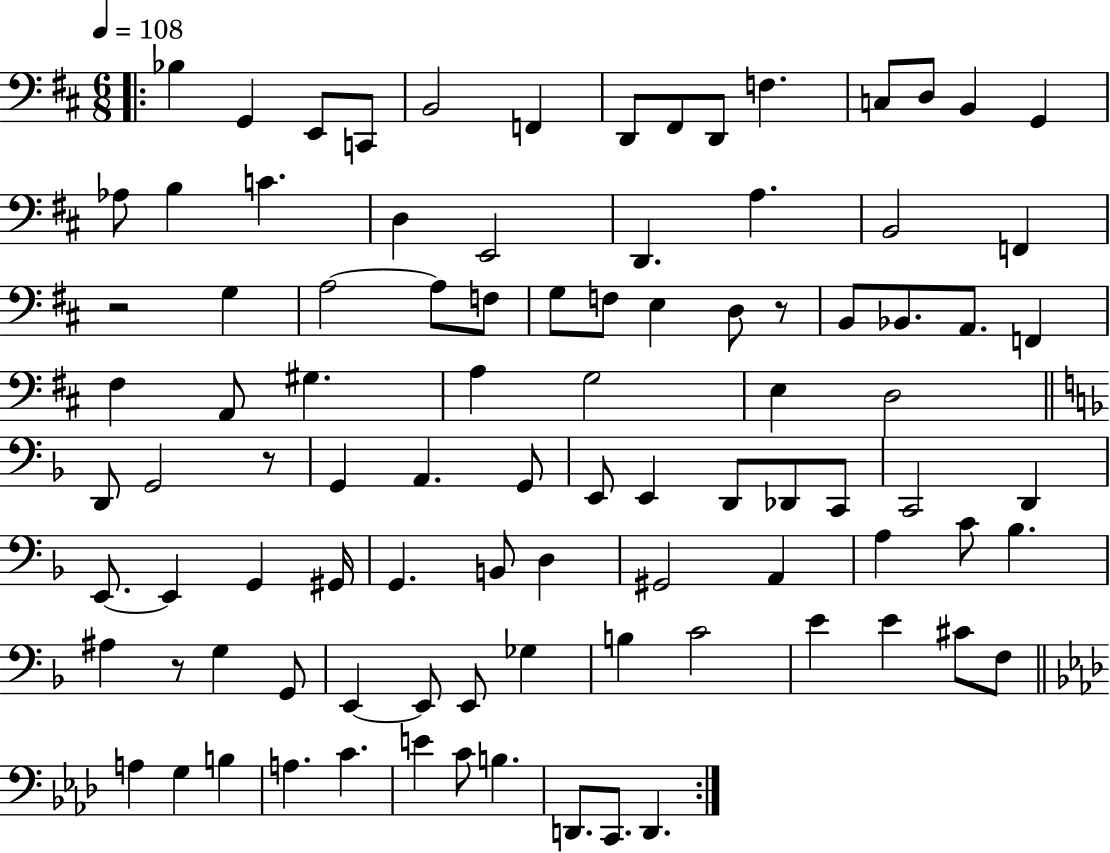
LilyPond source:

{
  \clef bass
  \numericTimeSignature
  \time 6/8
  \key d \major
  \tempo 4 = 108
  \repeat volta 2 { \bar ".|:" bes4 g,4 e,8 c,8 | b,2 f,4 | d,8 fis,8 d,8 f4. | c8 d8 b,4 g,4 | \break aes8 b4 c'4. | d4 e,2 | d,4. a4. | b,2 f,4 | \break r2 g4 | a2~ a8 f8 | g8 f8 e4 d8 r8 | b,8 bes,8. a,8. f,4 | \break fis4 a,8 gis4. | a4 g2 | e4 d2 | \bar "||" \break \key f \major d,8 g,2 r8 | g,4 a,4. g,8 | e,8 e,4 d,8 des,8 c,8 | c,2 d,4 | \break e,8.~ e,4 g,4 gis,16 | g,4. b,8 d4 | gis,2 a,4 | a4 c'8 bes4. | \break ais4 r8 g4 g,8 | e,4~ e,8 e,8 ges4 | b4 c'2 | e'4 e'4 cis'8 f8 | \break \bar "||" \break \key f \minor a4 g4 b4 | a4. c'4. | e'4 c'8 b4. | d,8. c,8. d,4. | \break }
}